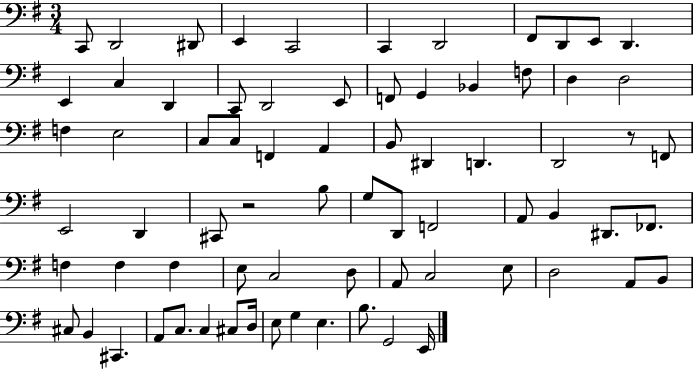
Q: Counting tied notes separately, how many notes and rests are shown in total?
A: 73